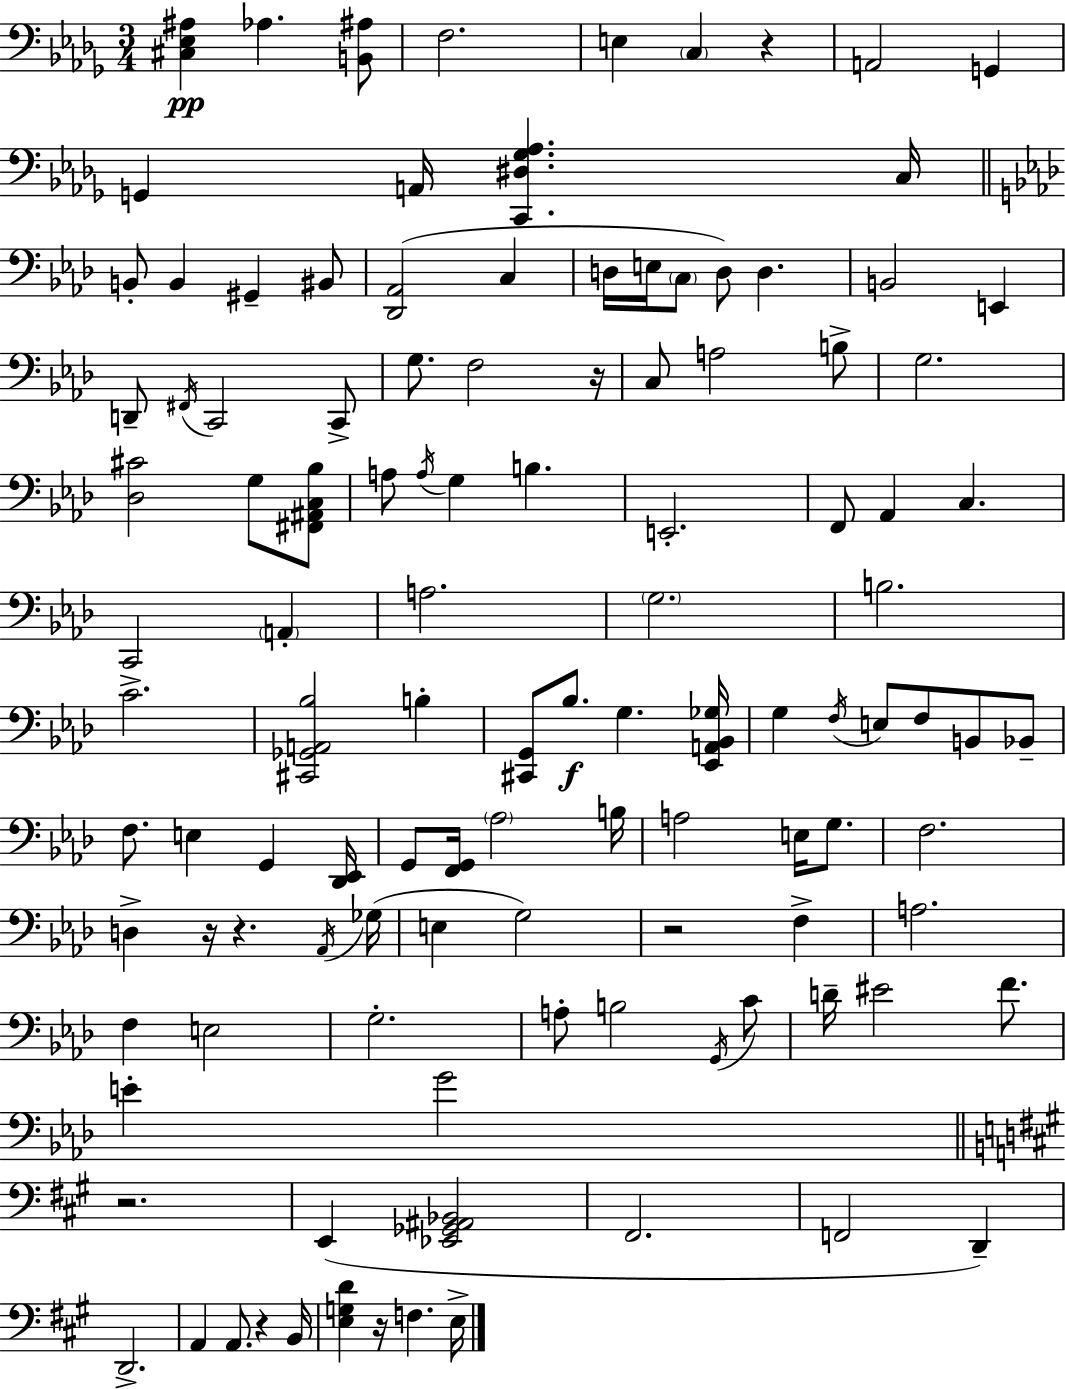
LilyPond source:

{
  \clef bass
  \numericTimeSignature
  \time 3/4
  \key bes \minor
  <cis ees ais>4\pp aes4. <b, ais>8 | f2. | e4 \parenthesize c4 r4 | a,2 g,4 | \break g,4 a,16 <c, dis ges aes>4. c16 | \bar "||" \break \key aes \major b,8-. b,4 gis,4-- bis,8 | <des, aes,>2( c4 | d16 e16 \parenthesize c8 d8) d4. | b,2 e,4 | \break d,8-- \acciaccatura { fis,16 } c,2 c,8-> | g8. f2 r16 | c8 a2 b8-> | g2. | \break <des cis'>2 g8 <fis, ais, c bes>8 | a8 \acciaccatura { a16 } g4 b4. | e,2.-. | f,8 aes,4 c4. | \break c,2 \parenthesize a,4-. | a2. | \parenthesize g2. | b2. | \break c'2.-> | <cis, ges, a, bes>2 b4-. | <cis, g,>8 bes8.\f g4. <ees, a, bes, ges>16 | g4 \acciaccatura { f16 } e8 f8 b,8 bes,8-- | \break f8. e4 g,4 <des, ees,>16 | g,8 <f, g,>16 \parenthesize aes2 b16 | a2 e16 g8. | f2. | \break d4-> r16 r4. \acciaccatura { aes,16 } ges16( | e4 g2) | r2 f4-> | a2. | \break f4 e2 | g2.-. | a8-. b2 \acciaccatura { g,16 } c'8 | d'16-- eis'2 f'8. | \break e'4-. g'2 | \bar "||" \break \key a \major r2. | e,4( <ees, ges, ais, bes,>2 | fis,2. | f,2 d,4--) | \break d,2.-> | a,4 a,8. r4 b,16 | <e g d'>4 r16 f4. e16-> | \bar "|."
}